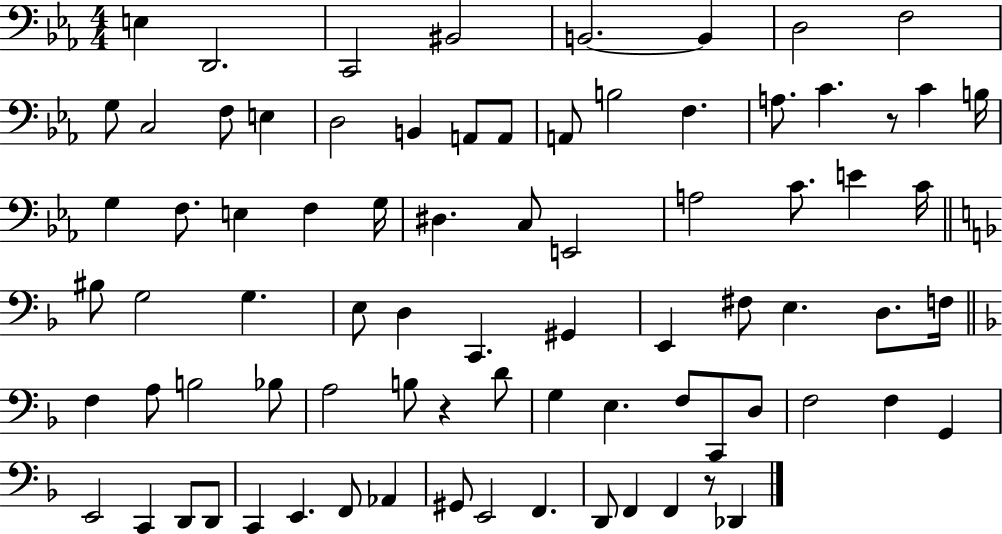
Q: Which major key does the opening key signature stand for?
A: Eb major